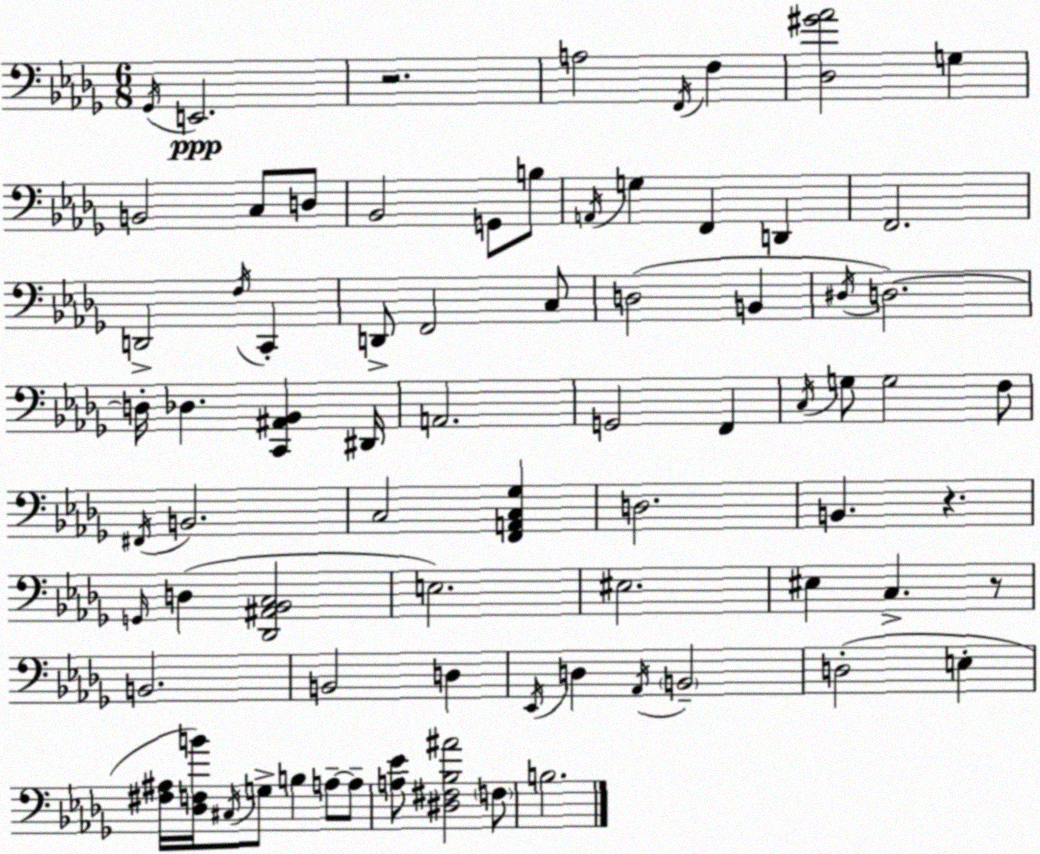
X:1
T:
M:6/8
L:1/8
K:Bbm clef=bass
{/G,,/2} !ppp!=E,,6 | z6 | =A,4 {/F,,/2} F,2 | [D,^GA]4 =G,2 |
=B,,4 C, =D, | B,,4 =G,, =B, | {/=A,,/2} =G,2 F,,2 =D,,2 | F,,6 |
!accent!=D,,4 {/F,/2} .C,,2 | !accent!=D,, F,,4 C, | (=D,4 =B,,2 | {/^D,/2} =D,6-) |
.=D,/2 _D,3 [C,,^A,,B,,]2 ^D,,/2 | =A,,6 | =G,,4 F,,2 | {/C,/2} =G, =G,4 F, |
{/^F,,/2} =B,,6 | C,4 [F,,=A,,C,G,]2 | =D,6 | =B,,3 z3 |
{=G,,/2} (=D,2 [_D,,^A,,B,,C,]4 | =E,6) | ^E,6 | ^E,2 !accent!C,3 z |
=B,,6 | =B,,4 =D,2 | {/E,,/2} =D,2 {/A,,/2} !tenuto!=B,,4 | (.=D,4 .=E,2 |
[^F,^A,]/2 [D,=F,=B]/2) {/^C,/2} !accent!=G, =B,2 !tenuto!=A,- !tenuto!=A, | [=A,E] [^D,^F,B,^A]4 =F, | =B,6 |]